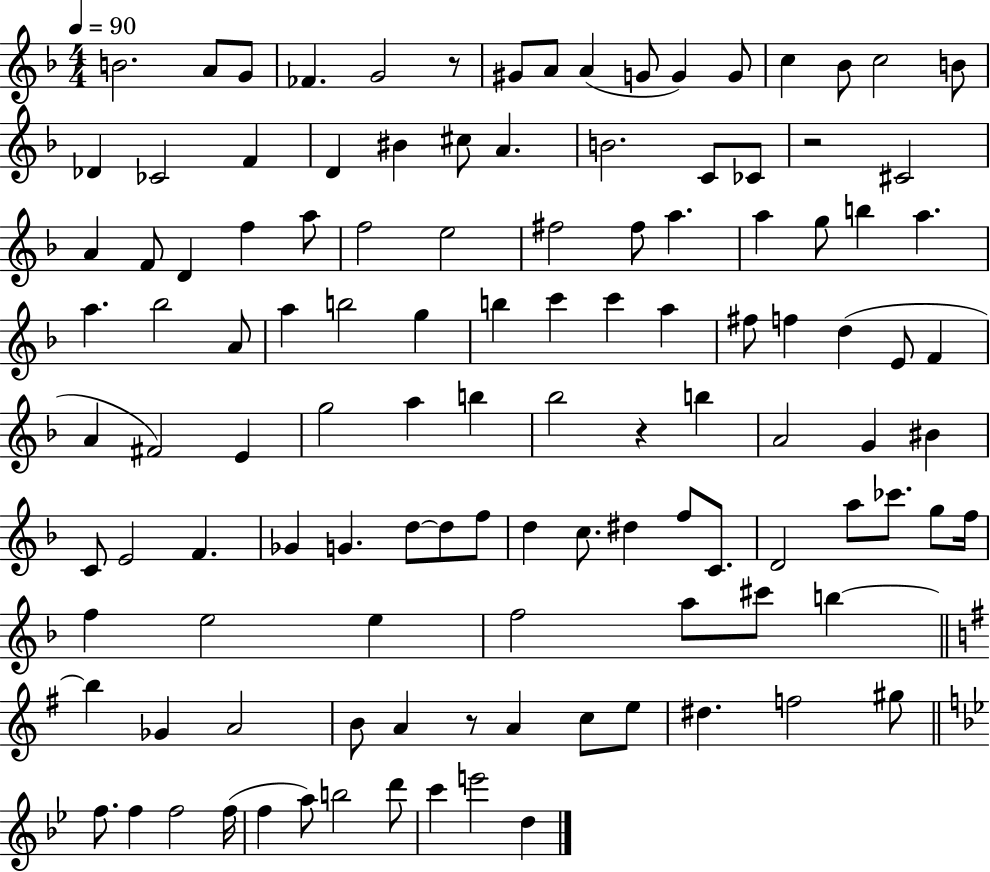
{
  \clef treble
  \numericTimeSignature
  \time 4/4
  \key f \major
  \tempo 4 = 90
  b'2. a'8 g'8 | fes'4. g'2 r8 | gis'8 a'8 a'4( g'8 g'4) g'8 | c''4 bes'8 c''2 b'8 | \break des'4 ces'2 f'4 | d'4 bis'4 cis''8 a'4. | b'2. c'8 ces'8 | r2 cis'2 | \break a'4 f'8 d'4 f''4 a''8 | f''2 e''2 | fis''2 fis''8 a''4. | a''4 g''8 b''4 a''4. | \break a''4. bes''2 a'8 | a''4 b''2 g''4 | b''4 c'''4 c'''4 a''4 | fis''8 f''4 d''4( e'8 f'4 | \break a'4 fis'2) e'4 | g''2 a''4 b''4 | bes''2 r4 b''4 | a'2 g'4 bis'4 | \break c'8 e'2 f'4. | ges'4 g'4. d''8~ d''8 f''8 | d''4 c''8. dis''4 f''8 c'8. | d'2 a''8 ces'''8. g''8 f''16 | \break f''4 e''2 e''4 | f''2 a''8 cis'''8 b''4~ | \bar "||" \break \key g \major b''4 ges'4 a'2 | b'8 a'4 r8 a'4 c''8 e''8 | dis''4. f''2 gis''8 | \bar "||" \break \key bes \major f''8. f''4 f''2 f''16( | f''4 a''8) b''2 d'''8 | c'''4 e'''2 d''4 | \bar "|."
}